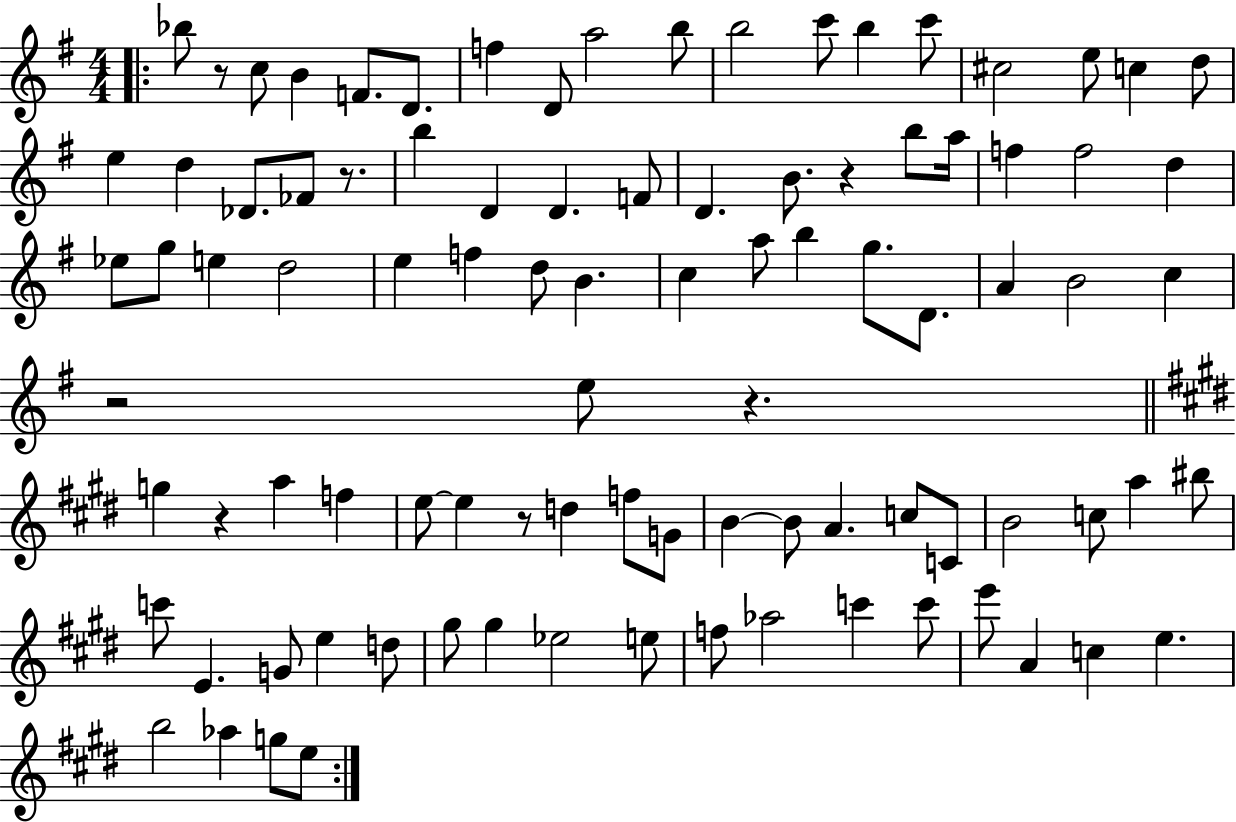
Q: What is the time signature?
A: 4/4